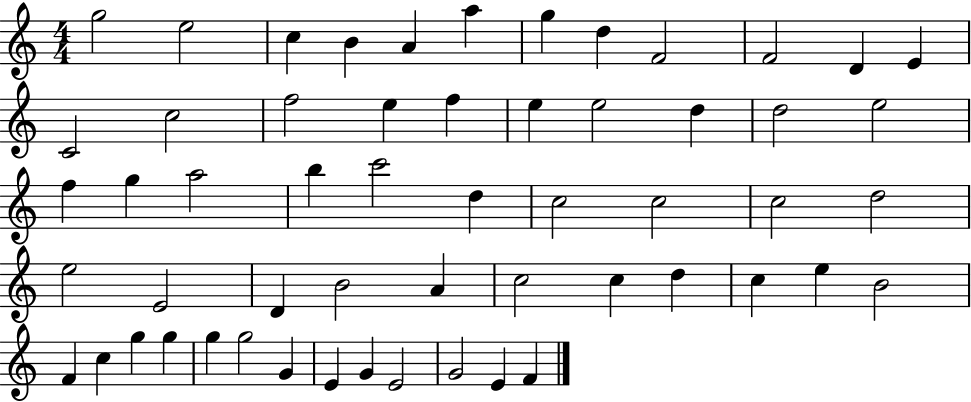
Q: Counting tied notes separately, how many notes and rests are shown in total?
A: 56